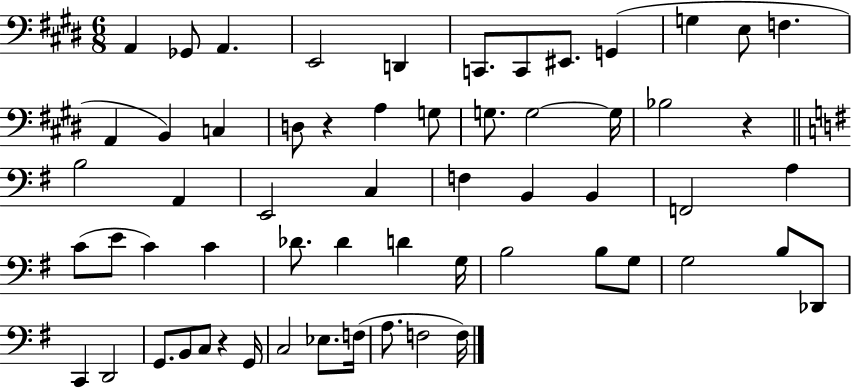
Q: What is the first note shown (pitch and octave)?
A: A2